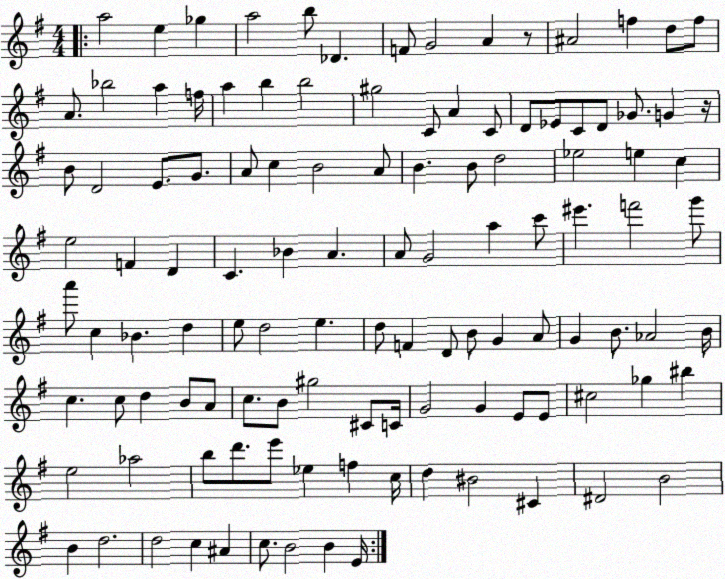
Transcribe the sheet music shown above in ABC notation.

X:1
T:
M:4/4
L:1/8
K:G
|: a4 e2 _g2 | a4 b _D3 | =F G4 A2 z | ^A4 =f2 d =f |
A3/2 _b4 a2 =f/2 | a2 b2 b4 | ^g4 C A2 C | D _E C D _G3/2 =G2 z/2 |
B D4 E3/2 G3/2 | A c2 B4 A | B3 B d4 | _e4 =e2 c2 |
e4 =F2 D2 | C3 _B2 A3 | A G4 a2 c' | ^e'3 =f'4 g' |
a' c2 _B3 d2 | e d4 e3 | d =F2 D B G2 A | G2 B3/2 _A4 B/2 |
c3 c d2 B A | c3/2 B ^g4 ^C =C/2 | G4 G2 E E | ^c4 _g2 ^b2 |
e4 _a4 | b d'3/2 e' _e2 =f2 c/2 | d2 ^B4 ^C2 | ^D4 B4 |
B2 d6 | d4 c2 ^A2 | c3/2 B4 B2 E/2 :|